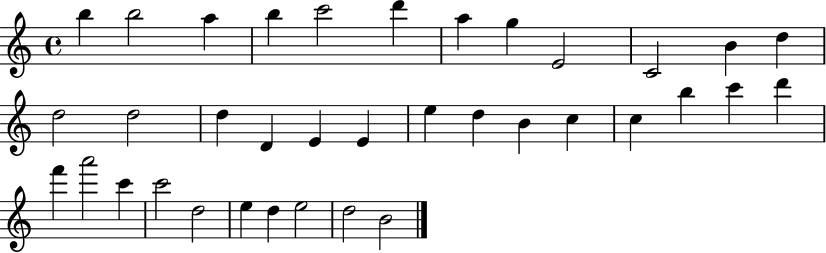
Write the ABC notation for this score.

X:1
T:
M:C
L:1/8
K:C
b2 b4 a2 | b2 c'4 d'2 | a2 g2 E4 | C4 B2 d2 |
d4 d4 | d2 D2 E2 E2 | e2 d2 B2 c2 | c2 b2 c'2 d'2 |
f'2 a'4 c'2 | c'4 d4 | e2 d2 e4 | d4 B4 |]